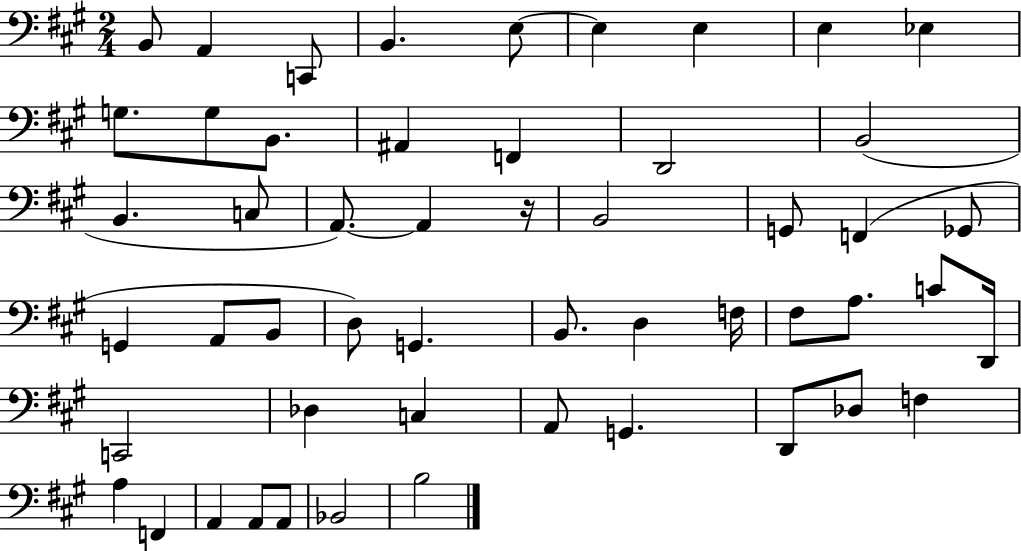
B2/e A2/q C2/e B2/q. E3/e E3/q E3/q E3/q Eb3/q G3/e. G3/e B2/e. A#2/q F2/q D2/h B2/h B2/q. C3/e A2/e. A2/q R/s B2/h G2/e F2/q Gb2/e G2/q A2/e B2/e D3/e G2/q. B2/e. D3/q F3/s F#3/e A3/e. C4/e D2/s C2/h Db3/q C3/q A2/e G2/q. D2/e Db3/e F3/q A3/q F2/q A2/q A2/e A2/e Bb2/h B3/h